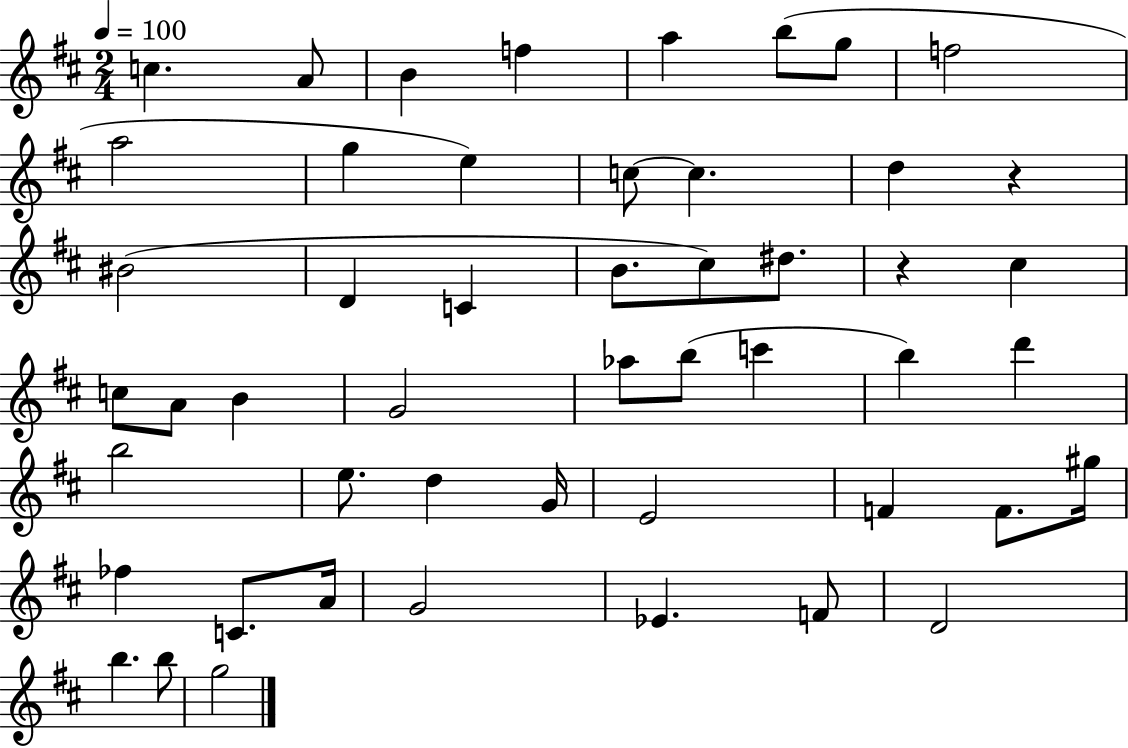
X:1
T:
M:2/4
L:1/8
Q:1/4=100
K:D
=c3 A | B2 =f2 | a2 (b g | =f4 |
a4 | g2 e2) | =c- =c3 | d2 z2 |
(^B4 | D2 =C2 | B3/2 c) ^d3/2 | z2 c2 |
=c A B2 | G4 | _a (b =c'2 | b2) d'2 |
b4 | e3/2 d2 G/2 | E4 | =F2 =F3/2 ^g/2 |
_f2 =C3/2 A/2 | G4 | _E3 =F | D4 |
b3 b | g4 |]